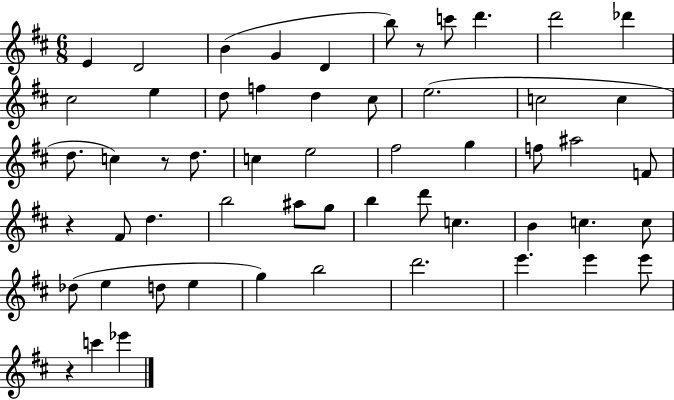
E4/q D4/h B4/q G4/q D4/q B5/e R/e C6/e D6/q. D6/h Db6/q C#5/h E5/q D5/e F5/q D5/q C#5/e E5/h. C5/h C5/q D5/e. C5/q R/e D5/e. C5/q E5/h F#5/h G5/q F5/e A#5/h F4/e R/q F#4/e D5/q. B5/h A#5/e G5/e B5/q D6/e C5/q. B4/q C5/q. C5/e Db5/e E5/q D5/e E5/q G5/q B5/h D6/h. E6/q. E6/q E6/e R/q C6/q Eb6/q